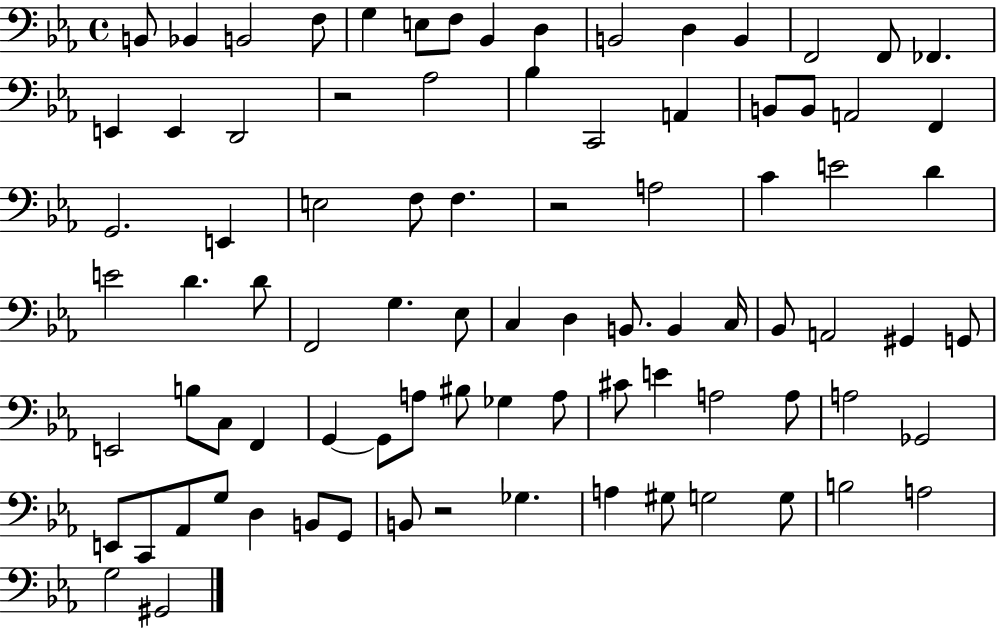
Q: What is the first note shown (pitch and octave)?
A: B2